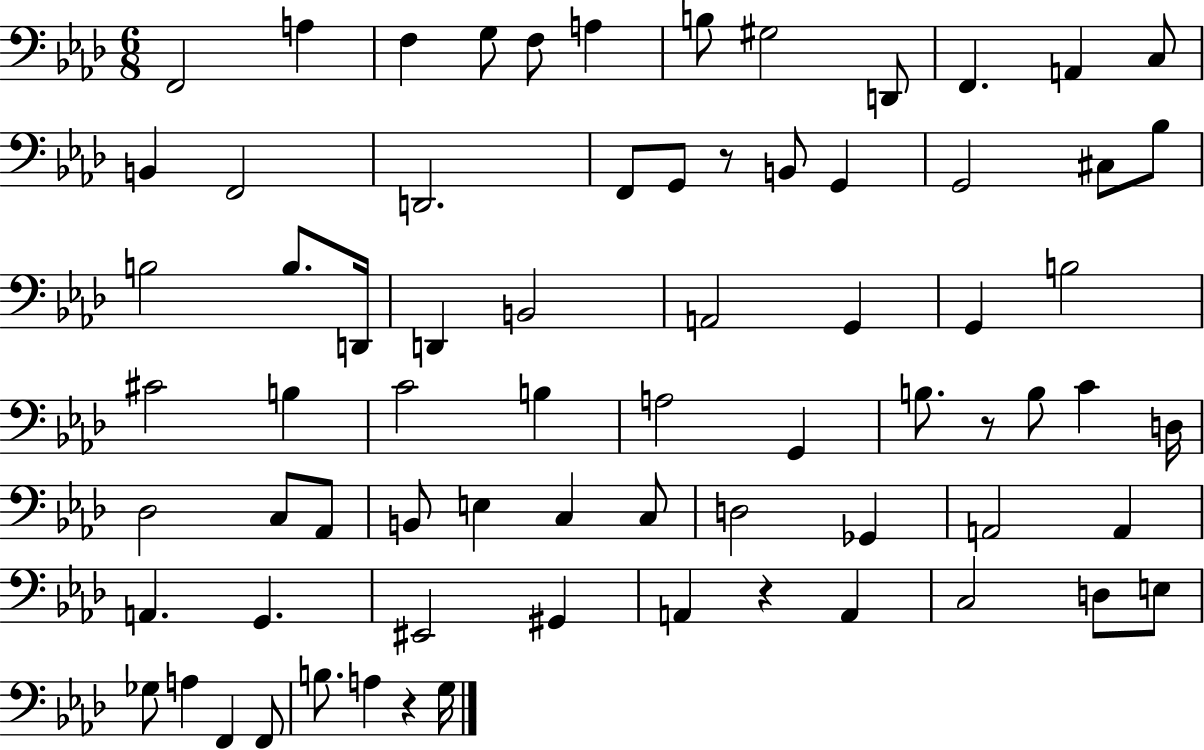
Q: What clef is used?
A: bass